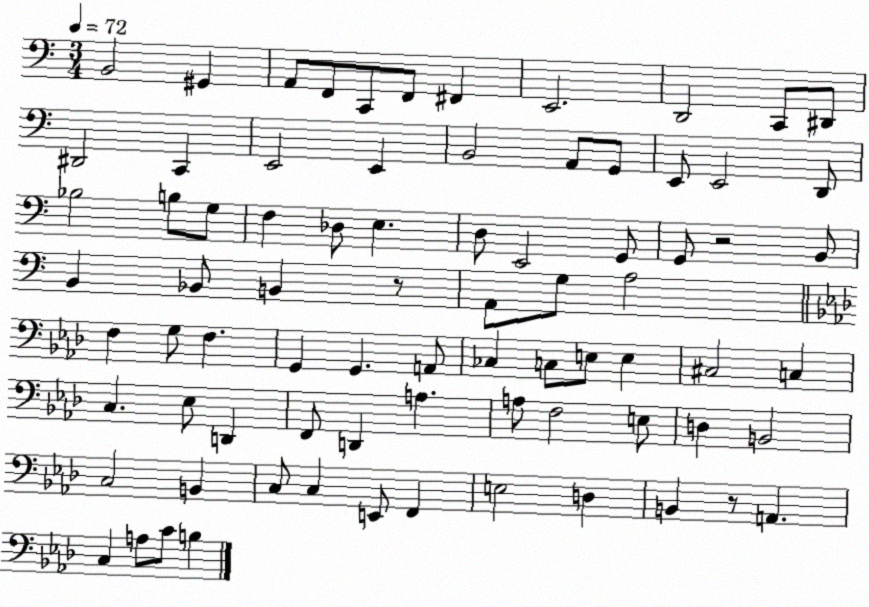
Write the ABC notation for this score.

X:1
T:
M:3/4
L:1/8
Q:1/4=72
K:C clef=bass
B,,4 ^G,,2 | A,, F,, C,, F,, ^F,,2 | E,,6 | D,,4 C,, ^D,, |
^D,,4 C,,2 | E,,4 E,,2 | B,,4 A,, G,, | E,, E,,4 D,, |
_B,4 =B, G, | F,2 _D, E,3 | D, E,,4 G,, | G,, z4 B,, |
B,,2 _B,, =B,,2 z | A,, G, A,4 ||
K:Ab clef=bass
F,2 G, F,3 | G,,2 G,,3 =A,, | _C,2 =C, =E, =E,2 | ^C,4 =C,2 |
C,3 E, =D,,2 | F,, =D,,2 =A,3 | =A, F,4 =E, | =D,2 =B,,4 |
C,4 =B,,2 | C, C,2 =E,, F,,2 | =E,4 =D,2 | =B,,2 z =A,,3 |
C,2 =A, C =B,2 |]